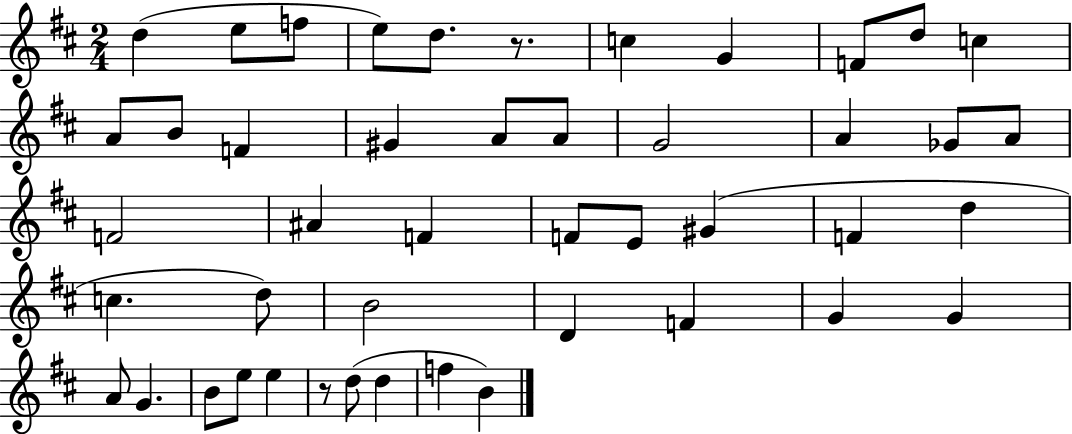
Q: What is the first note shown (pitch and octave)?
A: D5